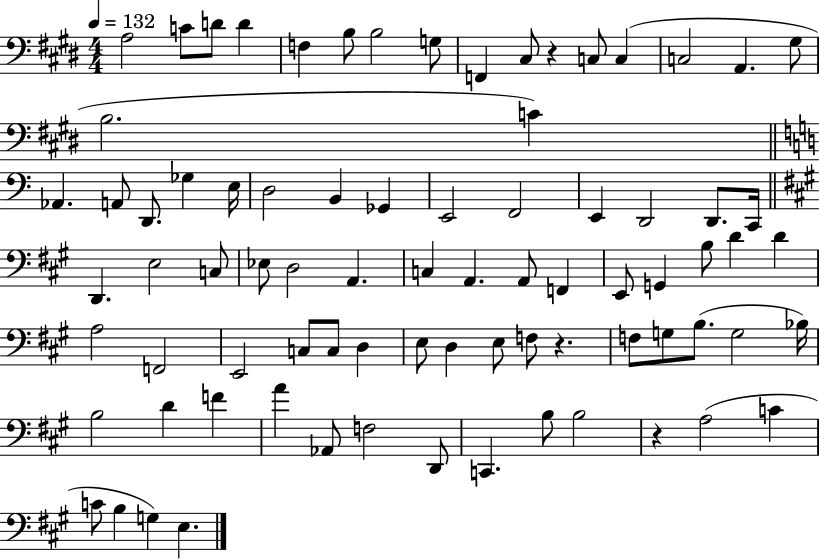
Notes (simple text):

A3/h C4/e D4/e D4/q F3/q B3/e B3/h G3/e F2/q C#3/e R/q C3/e C3/q C3/h A2/q. G#3/e B3/h. C4/q Ab2/q. A2/e D2/e. Gb3/q E3/s D3/h B2/q Gb2/q E2/h F2/h E2/q D2/h D2/e. C2/s D2/q. E3/h C3/e Eb3/e D3/h A2/q. C3/q A2/q. A2/e F2/q E2/e G2/q B3/e D4/q D4/q A3/h F2/h E2/h C3/e C3/e D3/q E3/e D3/q E3/e F3/e R/q. F3/e G3/e B3/e. G3/h Bb3/s B3/h D4/q F4/q A4/q Ab2/e F3/h D2/e C2/q. B3/e B3/h R/q A3/h C4/q C4/e B3/q G3/q E3/q.